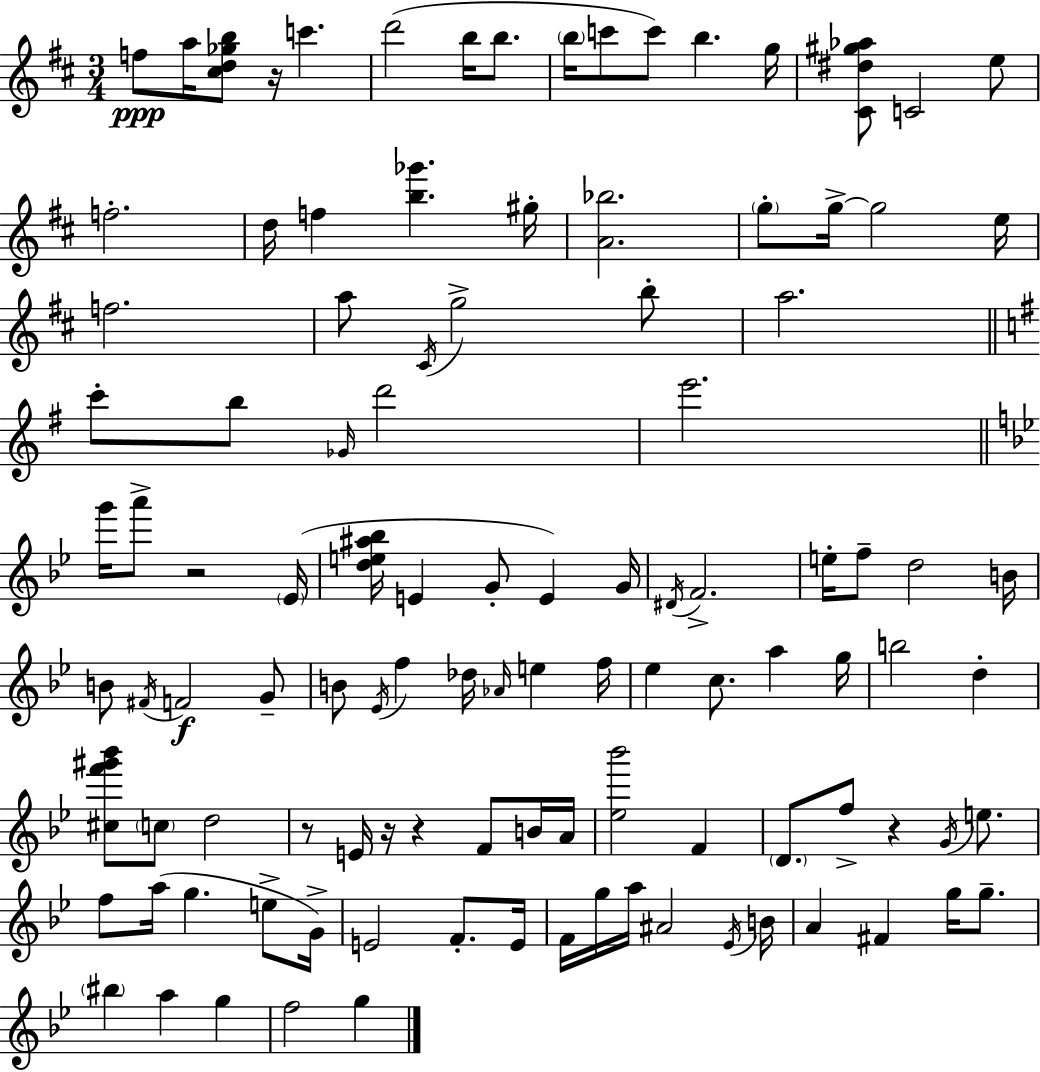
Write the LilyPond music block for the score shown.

{
  \clef treble
  \numericTimeSignature
  \time 3/4
  \key d \major
  f''8\ppp a''16 <cis'' d'' ges'' b''>8 r16 c'''4. | d'''2( b''16 b''8. | \parenthesize b''16 c'''8 c'''8) b''4. g''16 | <cis' dis'' gis'' aes''>8 c'2 e''8 | \break f''2.-. | d''16 f''4 <b'' ges'''>4. gis''16-. | <a' bes''>2. | \parenthesize g''8-. g''16->~ g''2 e''16 | \break f''2. | a''8 \acciaccatura { cis'16 } g''2-> b''8-. | a''2. | \bar "||" \break \key e \minor c'''8-. b''8 \grace { ges'16 } d'''2 | e'''2. | \bar "||" \break \key bes \major g'''16 a'''8-> r2 \parenthesize ees'16( | <d'' e'' ais'' bes''>16 e'4 g'8-. e'4) g'16 | \acciaccatura { dis'16 } f'2.-> | e''16-. f''8-- d''2 b'16 | \break b'8 \acciaccatura { fis'16 } f'2\f g'8-- | b'8 \acciaccatura { ees'16 } f''4 des''16 \grace { aes'16 } e''4 f''16 | ees''4 c''8. a''4 g''16 | b''2 d''4-. | \break <cis'' f''' gis''' bes'''>8 \parenthesize c''8 d''2 | r8 e'16 r16 r4 f'8 b'16 a'16 | <ees'' bes'''>2 f'4 | \parenthesize d'8. f''8-> r4 \acciaccatura { g'16 } e''8. | \break f''8 a''16( g''4. e''8-> g'16->) | e'2 f'8.-. e'16 | f'16 g''16 a''16 ais'2 \acciaccatura { ees'16 } b'16 | a'4 fis'4 g''16 g''8.-- | \break \parenthesize bis''4 a''4 g''4 | f''2 g''4 | \bar "|."
}